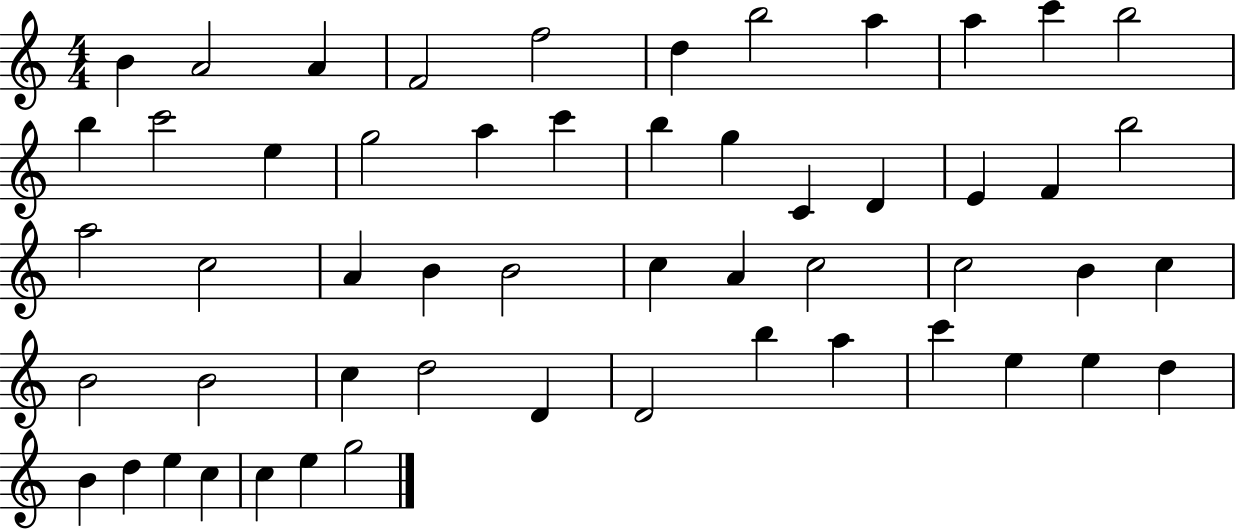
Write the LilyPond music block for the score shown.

{
  \clef treble
  \numericTimeSignature
  \time 4/4
  \key c \major
  b'4 a'2 a'4 | f'2 f''2 | d''4 b''2 a''4 | a''4 c'''4 b''2 | \break b''4 c'''2 e''4 | g''2 a''4 c'''4 | b''4 g''4 c'4 d'4 | e'4 f'4 b''2 | \break a''2 c''2 | a'4 b'4 b'2 | c''4 a'4 c''2 | c''2 b'4 c''4 | \break b'2 b'2 | c''4 d''2 d'4 | d'2 b''4 a''4 | c'''4 e''4 e''4 d''4 | \break b'4 d''4 e''4 c''4 | c''4 e''4 g''2 | \bar "|."
}